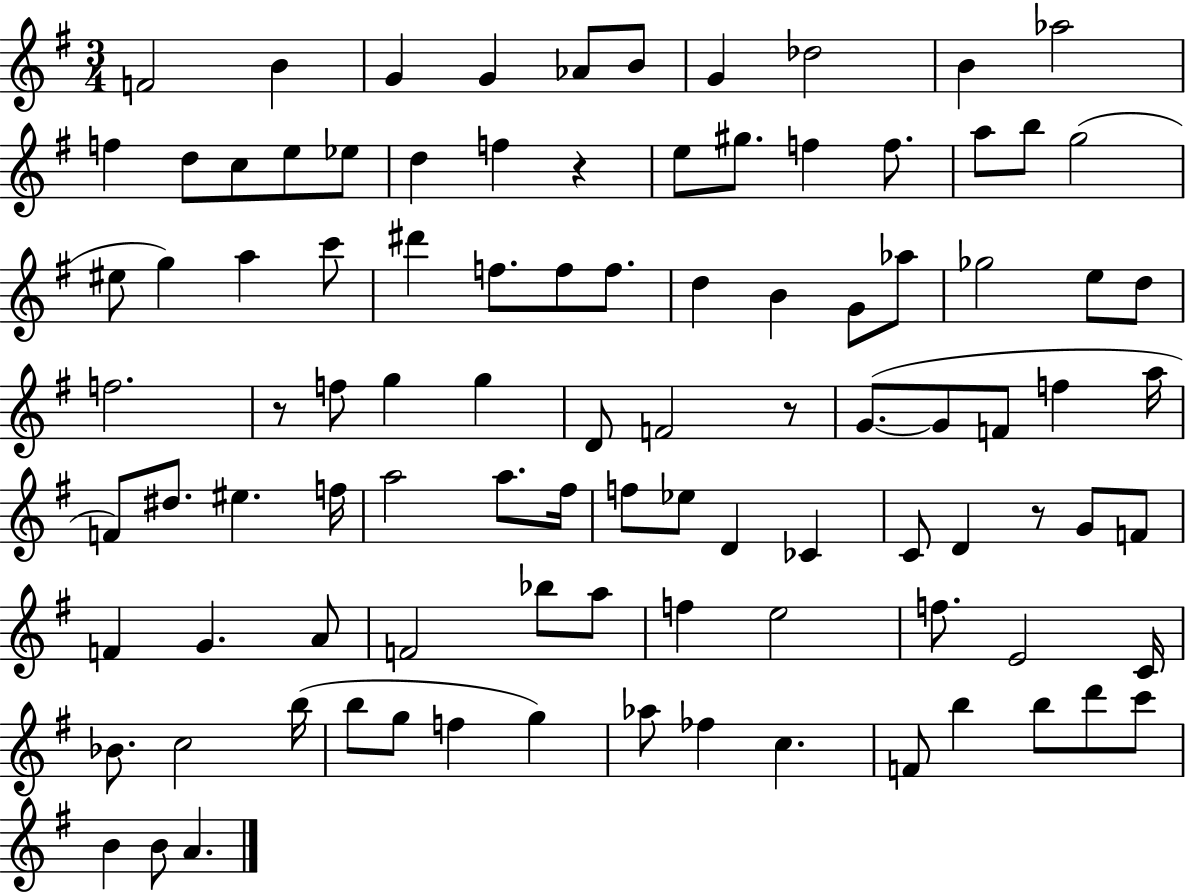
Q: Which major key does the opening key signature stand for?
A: G major